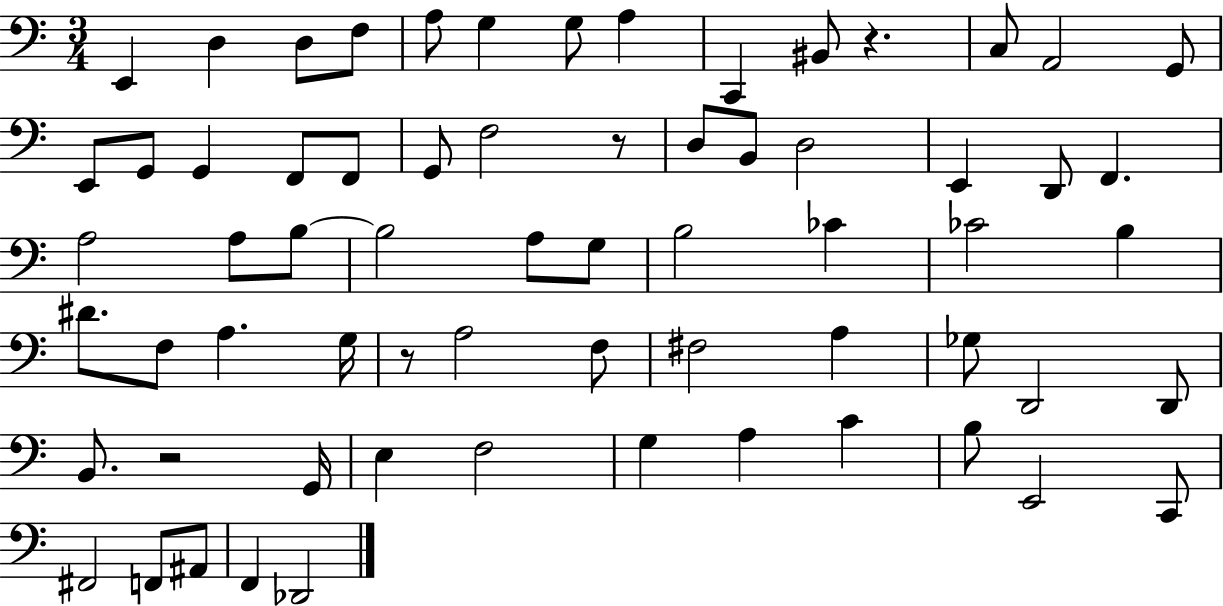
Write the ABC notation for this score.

X:1
T:
M:3/4
L:1/8
K:C clef=bass
E,,2 D,2 D, F, | A, G,2 G, A,2 | C,,2 ^B,, z3 | C, A,,4 G,, |
E,, G,, G,,2 F,, F,, | G,, F,4 z | D, B,, D,4 | E,,2 D,, F,,3 |
A,4 A, B,- | B,4 A, G, | B,4 _C2 | _C4 B,2 |
^D3/2 F, A,3 G,/2 | z A,4 F, | ^F,4 A,2 | _G, D,,4 D,, |
B,,3/2 z4 G,,/2 | E,2 F,4 | G,2 A,2 C2 | B, E,,4 C,, |
^F,,4 =F,, ^A,, | F,,2 _D,,4 |]